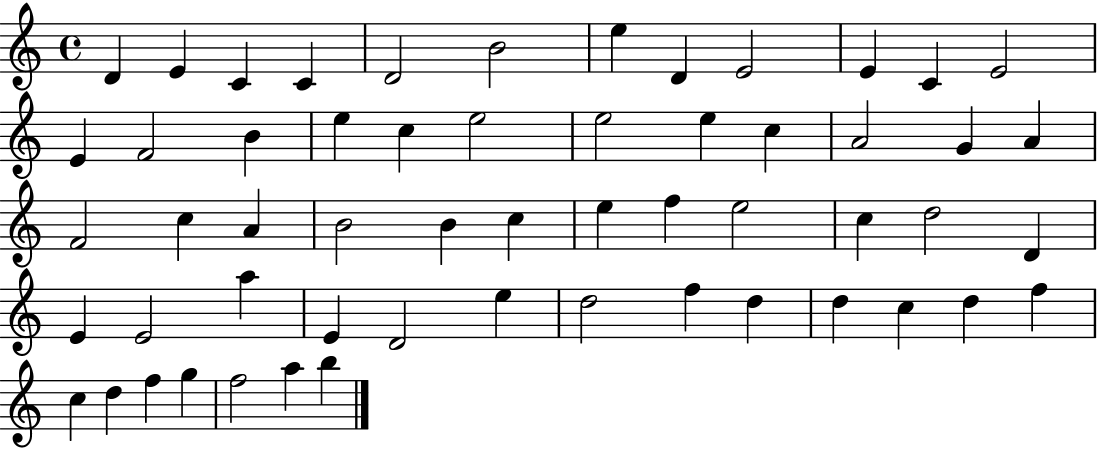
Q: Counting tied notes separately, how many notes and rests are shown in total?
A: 56